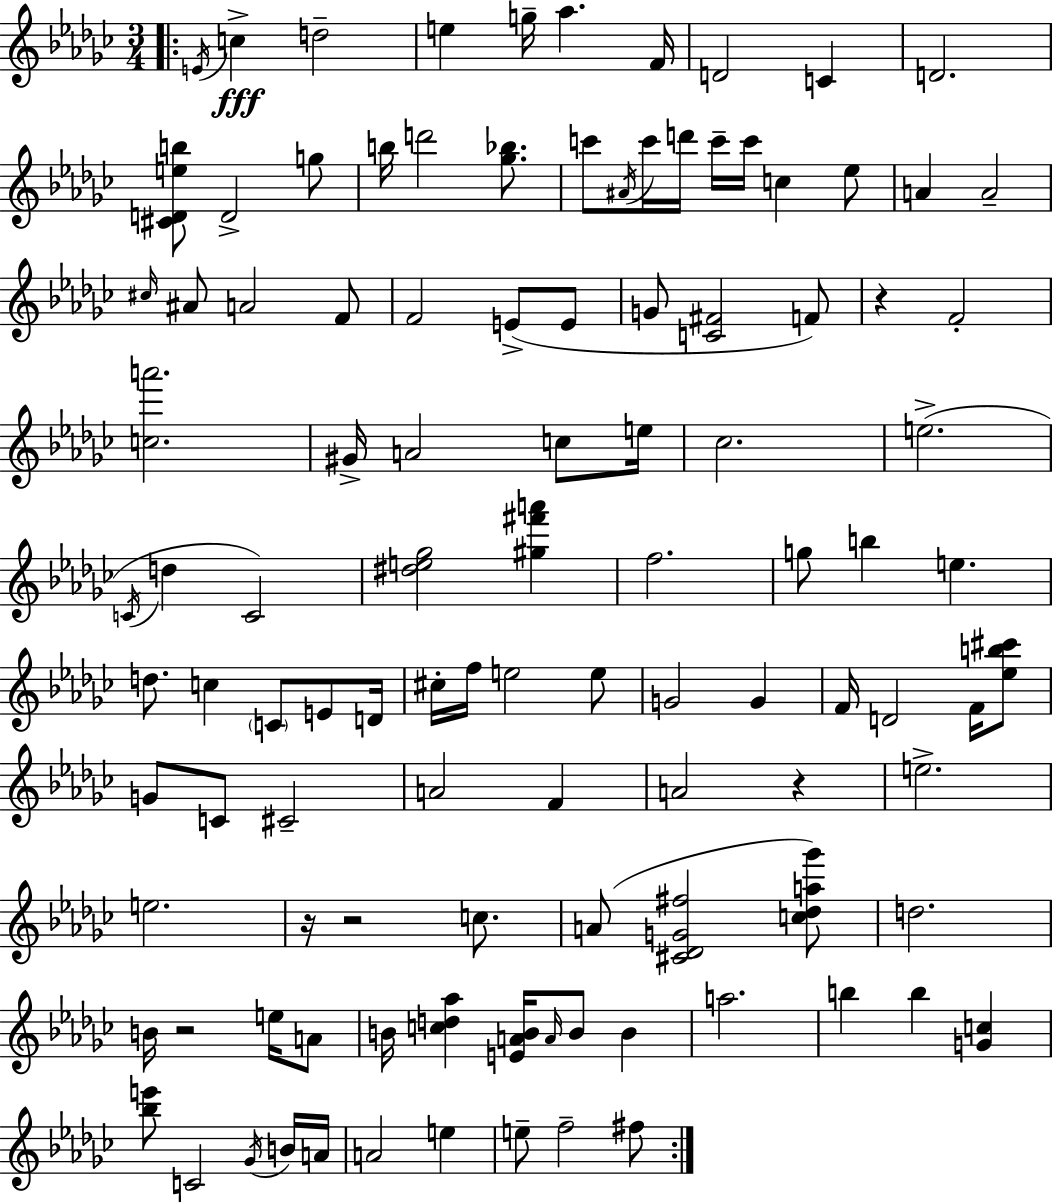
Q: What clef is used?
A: treble